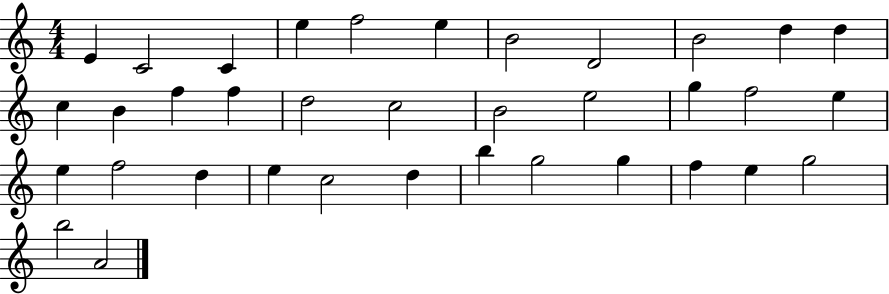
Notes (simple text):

E4/q C4/h C4/q E5/q F5/h E5/q B4/h D4/h B4/h D5/q D5/q C5/q B4/q F5/q F5/q D5/h C5/h B4/h E5/h G5/q F5/h E5/q E5/q F5/h D5/q E5/q C5/h D5/q B5/q G5/h G5/q F5/q E5/q G5/h B5/h A4/h